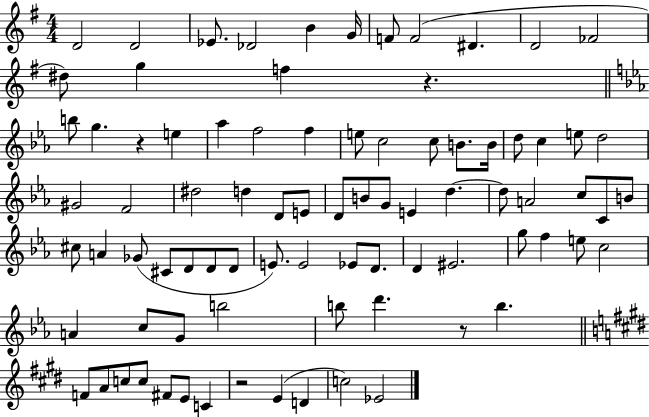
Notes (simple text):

D4/h D4/h Eb4/e. Db4/h B4/q G4/s F4/e F4/h D#4/q. D4/h Fb4/h D#5/e G5/q F5/q R/q. B5/e G5/q. R/q E5/q Ab5/q F5/h F5/q E5/e C5/h C5/e B4/e. B4/s D5/e C5/q E5/e D5/h G#4/h F4/h D#5/h D5/q D4/e E4/e D4/e B4/e G4/e E4/q D5/q. D5/e A4/h C5/e C4/e B4/e C#5/e A4/q Gb4/e C#4/e D4/e D4/e D4/e E4/e. E4/h Eb4/e D4/e. D4/q E#4/h. G5/e F5/q E5/e C5/h A4/q C5/e G4/e B5/h B5/e D6/q. R/e B5/q. F4/e A4/e C5/e C5/e F#4/e E4/e C4/q R/h E4/q D4/q C5/h Eb4/h